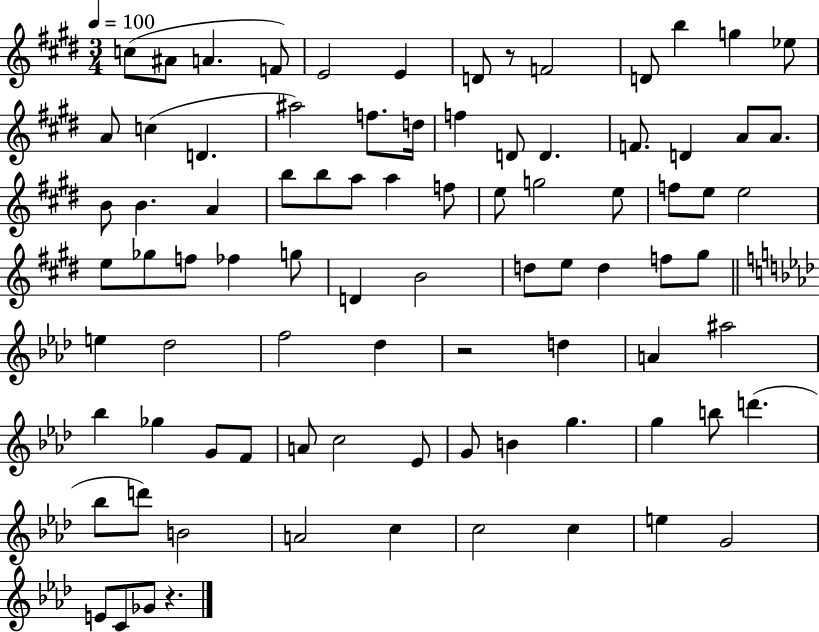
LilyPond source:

{
  \clef treble
  \numericTimeSignature
  \time 3/4
  \key e \major
  \tempo 4 = 100
  c''8( ais'8 a'4. f'8) | e'2 e'4 | d'8 r8 f'2 | d'8 b''4 g''4 ees''8 | \break a'8 c''4( d'4. | ais''2) f''8. d''16 | f''4 d'8 d'4. | f'8. d'4 a'8 a'8. | \break b'8 b'4. a'4 | b''8 b''8 a''8 a''4 f''8 | e''8 g''2 e''8 | f''8 e''8 e''2 | \break e''8 ges''8 f''8 fes''4 g''8 | d'4 b'2 | d''8 e''8 d''4 f''8 gis''8 | \bar "||" \break \key aes \major e''4 des''2 | f''2 des''4 | r2 d''4 | a'4 ais''2 | \break bes''4 ges''4 g'8 f'8 | a'8 c''2 ees'8 | g'8 b'4 g''4. | g''4 b''8 d'''4.( | \break bes''8 d'''8) b'2 | a'2 c''4 | c''2 c''4 | e''4 g'2 | \break e'8 c'8 ges'8 r4. | \bar "|."
}